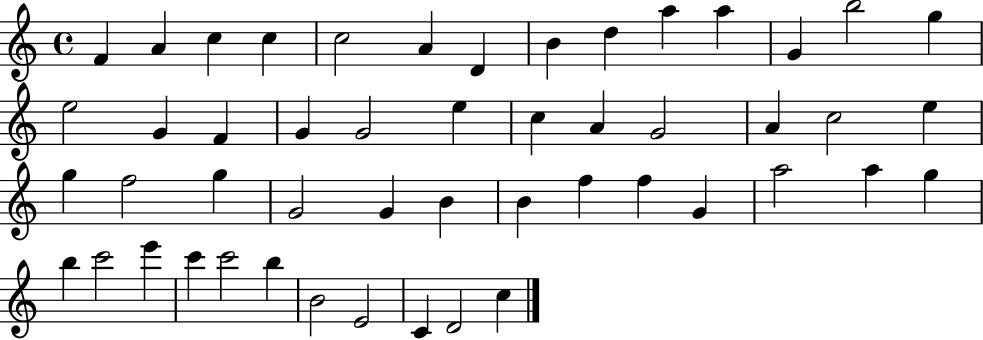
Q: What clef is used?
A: treble